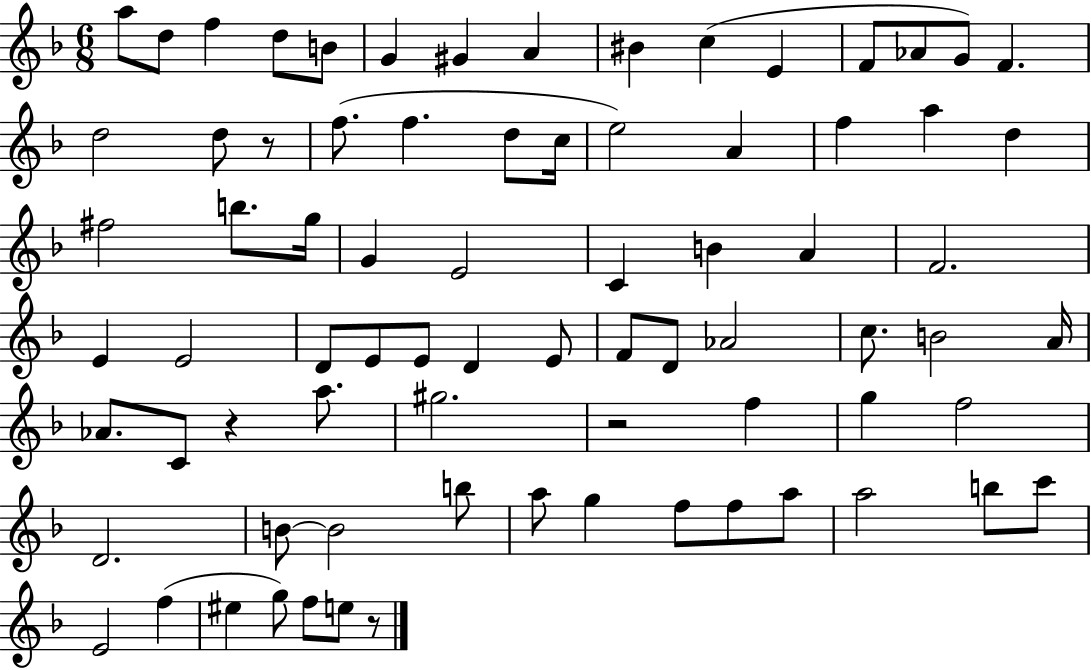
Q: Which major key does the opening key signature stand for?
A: F major